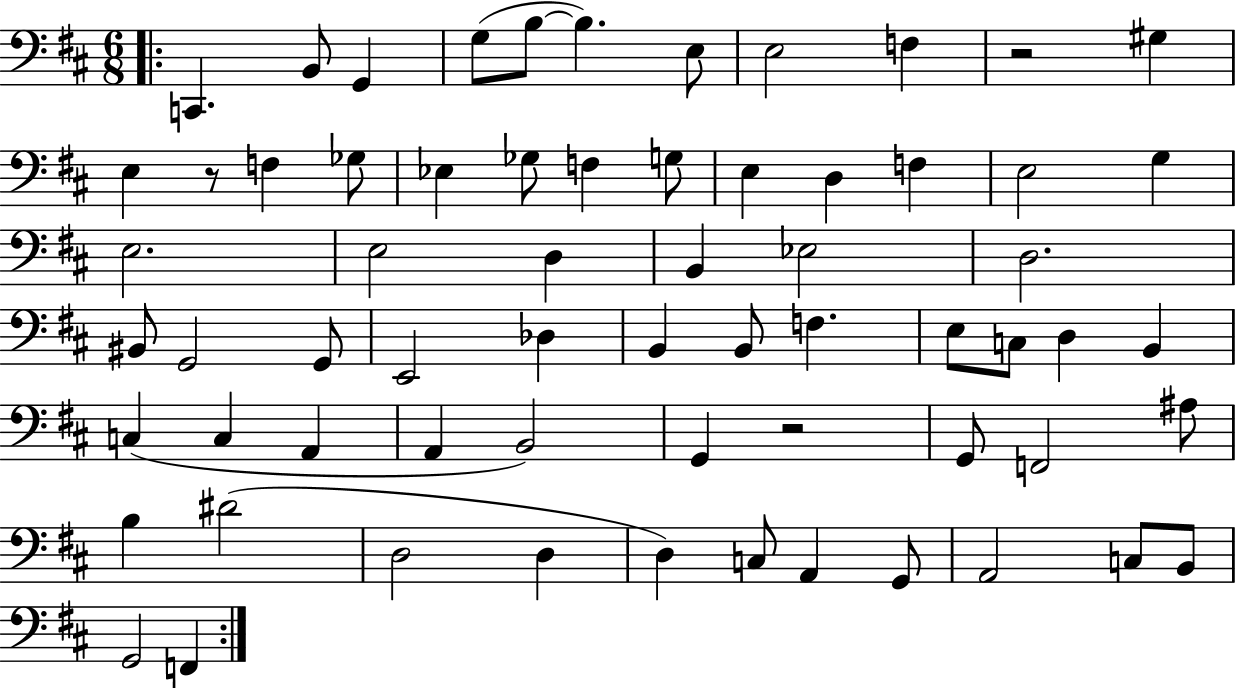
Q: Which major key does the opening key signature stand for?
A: D major